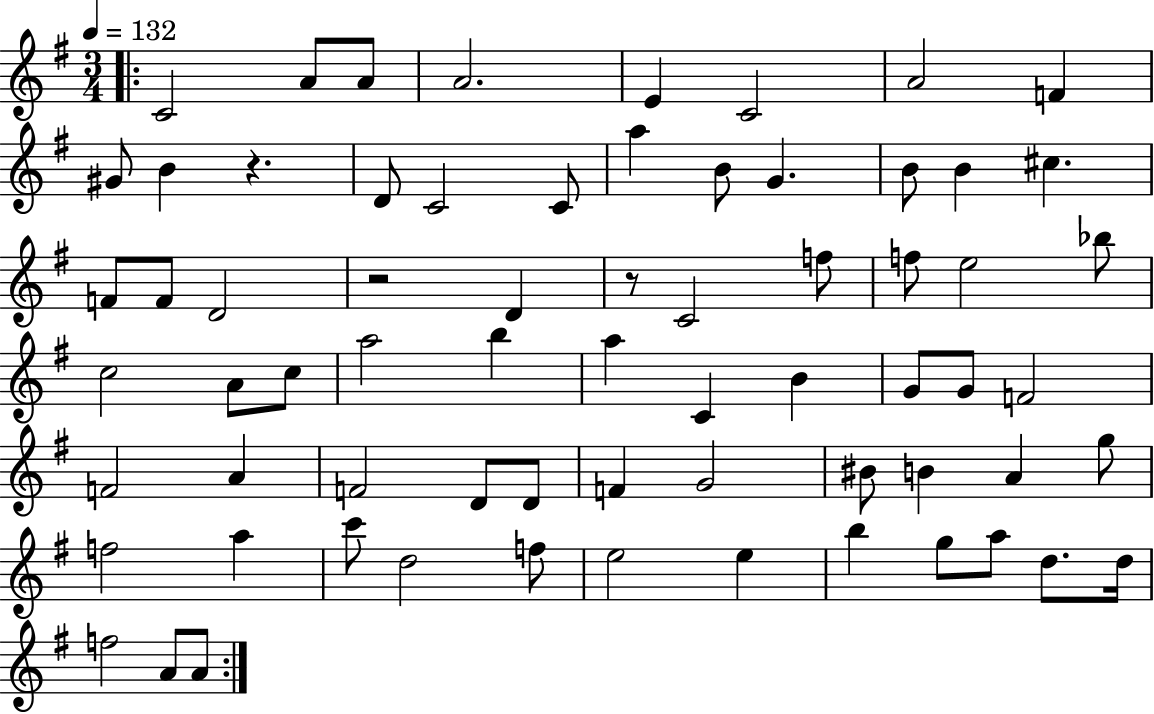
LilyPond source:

{
  \clef treble
  \numericTimeSignature
  \time 3/4
  \key g \major
  \tempo 4 = 132
  \repeat volta 2 { \bar ".|:" c'2 a'8 a'8 | a'2. | e'4 c'2 | a'2 f'4 | \break gis'8 b'4 r4. | d'8 c'2 c'8 | a''4 b'8 g'4. | b'8 b'4 cis''4. | \break f'8 f'8 d'2 | r2 d'4 | r8 c'2 f''8 | f''8 e''2 bes''8 | \break c''2 a'8 c''8 | a''2 b''4 | a''4 c'4 b'4 | g'8 g'8 f'2 | \break f'2 a'4 | f'2 d'8 d'8 | f'4 g'2 | bis'8 b'4 a'4 g''8 | \break f''2 a''4 | c'''8 d''2 f''8 | e''2 e''4 | b''4 g''8 a''8 d''8. d''16 | \break f''2 a'8 a'8 | }
}